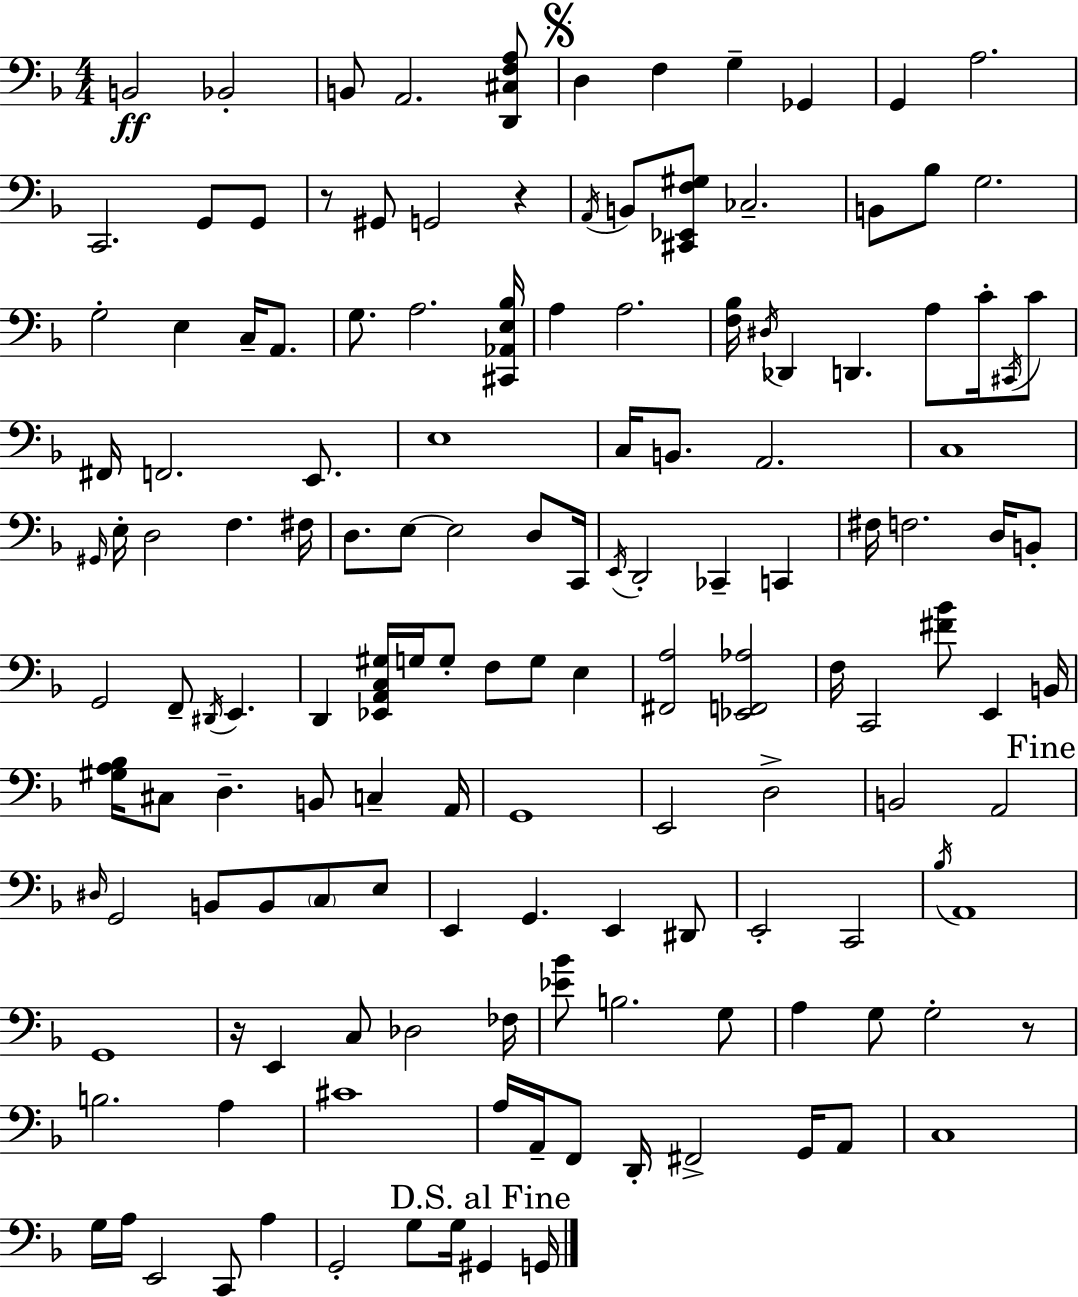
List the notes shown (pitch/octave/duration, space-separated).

B2/h Bb2/h B2/e A2/h. [D2,C#3,F3,A3]/e D3/q F3/q G3/q Gb2/q G2/q A3/h. C2/h. G2/e G2/e R/e G#2/e G2/h R/q {A2/s} B2/e [C#2,Eb2,F3,G#3]/e Cb3/h. B2/e Bb3/e G3/h. G3/h E3/q C3/s A2/e. G3/e. A3/h. [C#2,Ab2,E3,Bb3]/s A3/q A3/h. [F3,Bb3]/s {D#3/s} Db2/q D2/q. A3/e C4/s {C#2/s} C4/e F#2/s F2/h. E2/e. E3/w C3/s B2/e. A2/h. C3/w {G#2/s} E3/s D3/h F3/q. F#3/s D3/e. E3/e E3/h D3/e C2/s {E2/s} D2/h Cb2/q C2/q F#3/s F3/h. D3/s B2/e G2/h F2/e {D#2/s} E2/q. D2/q [Eb2,A2,C3,G#3]/s G3/s G3/e F3/e G3/e E3/q [F#2,A3]/h [Eb2,F2,Ab3]/h F3/s C2/h [F#4,Bb4]/e E2/q B2/s [G#3,A3,Bb3]/s C#3/e D3/q. B2/e C3/q A2/s G2/w E2/h D3/h B2/h A2/h {D#3/s} G2/h B2/e B2/e C3/e E3/e E2/q G2/q. E2/q D#2/e E2/h C2/h {Bb3/s} A2/w G2/w R/s E2/q C3/e Db3/h Fb3/s [Eb4,Bb4]/e B3/h. G3/e A3/q G3/e G3/h R/e B3/h. A3/q C#4/w A3/s A2/s F2/e D2/s F#2/h G2/s A2/e C3/w G3/s A3/s E2/h C2/e A3/q G2/h G3/e G3/s G#2/q G2/s